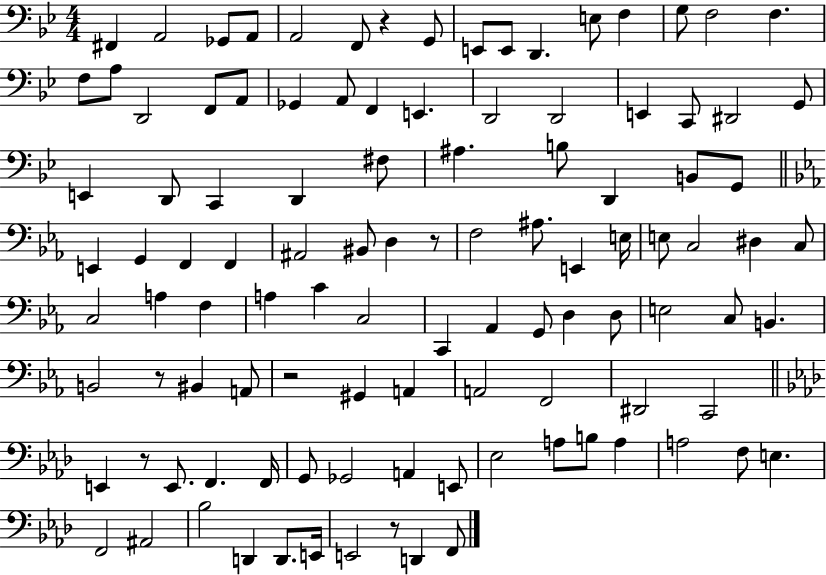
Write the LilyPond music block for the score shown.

{
  \clef bass
  \numericTimeSignature
  \time 4/4
  \key bes \major
  fis,4 a,2 ges,8 a,8 | a,2 f,8 r4 g,8 | e,8 e,8 d,4. e8 f4 | g8 f2 f4. | \break f8 a8 d,2 f,8 a,8 | ges,4 a,8 f,4 e,4. | d,2 d,2 | e,4 c,8 dis,2 g,8 | \break e,4 d,8 c,4 d,4 fis8 | ais4. b8 d,4 b,8 g,8 | \bar "||" \break \key ees \major e,4 g,4 f,4 f,4 | ais,2 bis,8 d4 r8 | f2 ais8. e,4 e16 | e8 c2 dis4 c8 | \break c2 a4 f4 | a4 c'4 c2 | c,4 aes,4 g,8 d4 d8 | e2 c8 b,4. | \break b,2 r8 bis,4 a,8 | r2 gis,4 a,4 | a,2 f,2 | dis,2 c,2 | \break \bar "||" \break \key aes \major e,4 r8 e,8. f,4. f,16 | g,8 ges,2 a,4 e,8 | ees2 a8 b8 a4 | a2 f8 e4. | \break f,2 ais,2 | bes2 d,4 d,8. e,16 | e,2 r8 d,4 f,8 | \bar "|."
}